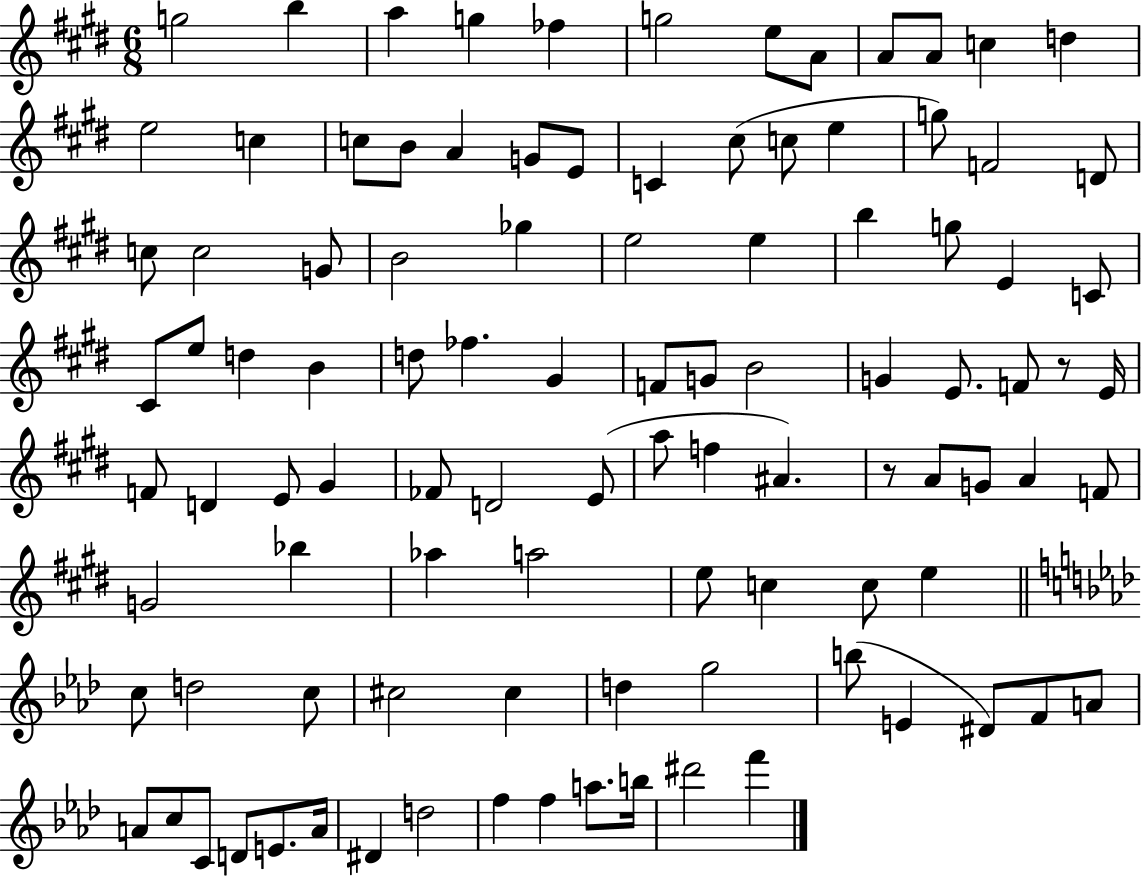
{
  \clef treble
  \numericTimeSignature
  \time 6/8
  \key e \major
  g''2 b''4 | a''4 g''4 fes''4 | g''2 e''8 a'8 | a'8 a'8 c''4 d''4 | \break e''2 c''4 | c''8 b'8 a'4 g'8 e'8 | c'4 cis''8( c''8 e''4 | g''8) f'2 d'8 | \break c''8 c''2 g'8 | b'2 ges''4 | e''2 e''4 | b''4 g''8 e'4 c'8 | \break cis'8 e''8 d''4 b'4 | d''8 fes''4. gis'4 | f'8 g'8 b'2 | g'4 e'8. f'8 r8 e'16 | \break f'8 d'4 e'8 gis'4 | fes'8 d'2 e'8( | a''8 f''4 ais'4.) | r8 a'8 g'8 a'4 f'8 | \break g'2 bes''4 | aes''4 a''2 | e''8 c''4 c''8 e''4 | \bar "||" \break \key aes \major c''8 d''2 c''8 | cis''2 cis''4 | d''4 g''2 | b''8( e'4 dis'8) f'8 a'8 | \break a'8 c''8 c'8 d'8 e'8. a'16 | dis'4 d''2 | f''4 f''4 a''8. b''16 | dis'''2 f'''4 | \break \bar "|."
}